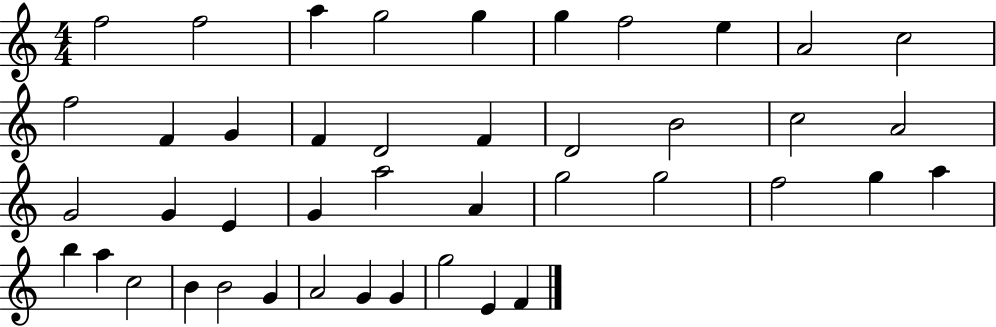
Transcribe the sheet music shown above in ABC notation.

X:1
T:
M:4/4
L:1/8
K:C
f4 f4 | a2 g4 g2 | g2 f4 e2 | A4 c4 |
f4 F2 G2 | F2 D4 F2 | D4 B4 | c4 A4 |
G4 G2 E2 | G2 a4 A2 | g4 g4 | f4 g2 a2 |
b2 a2 c4 | B2 B4 G2 | A4 G2 G2 | g4 E2 F2 |]